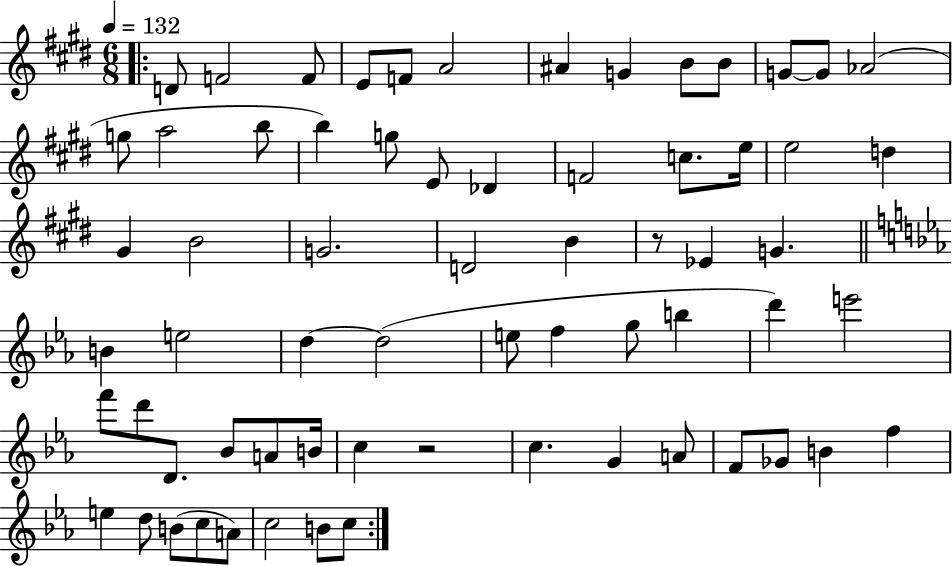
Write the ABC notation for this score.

X:1
T:
M:6/8
L:1/8
Q:1/4=132
K:E
|: =D =F4 =F | E =F A4 | ^A2 =G2 B B | =G- =G (_A4 |
=g a4 b | b2) =g E _D2 | =F4 =c3/2 e/2 | e4 =d2 |
G2 B4 | =G6 | =D4 B2 | z _E2 =G3 ||
K:Eb
=B2 =e4 | d2- (d4 | =e f2 g =b2 | d'2) =e'4 |
f' d' D3/2 B =A =B/2 | c2 z4 | c3 G2 =A | F _G =B2 f2 |
=e2 d (=B c =A) | c4 =B c :|